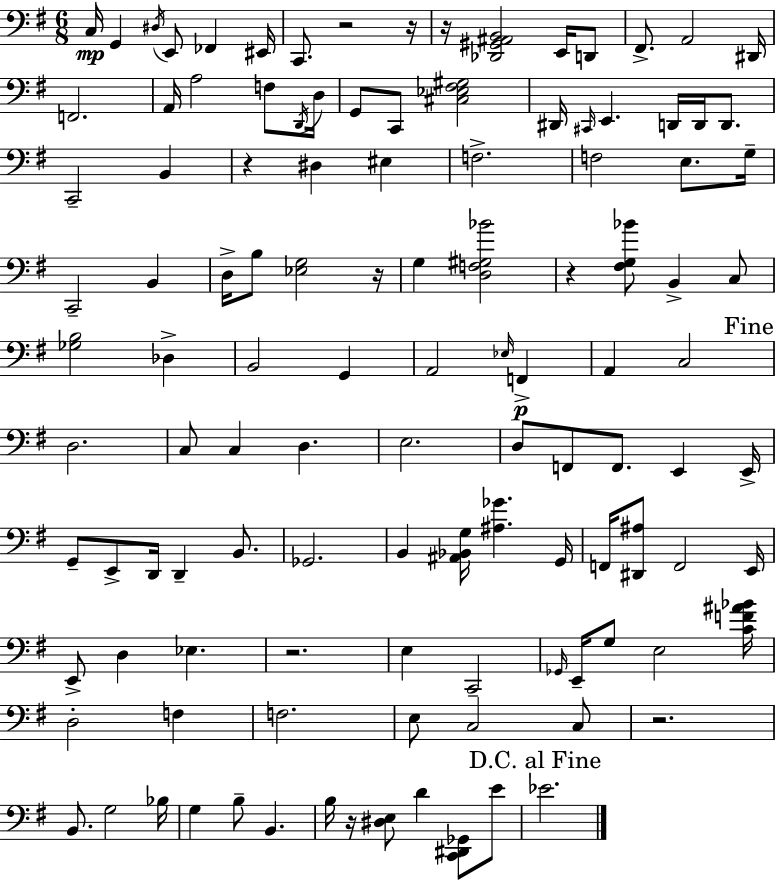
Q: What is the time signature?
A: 6/8